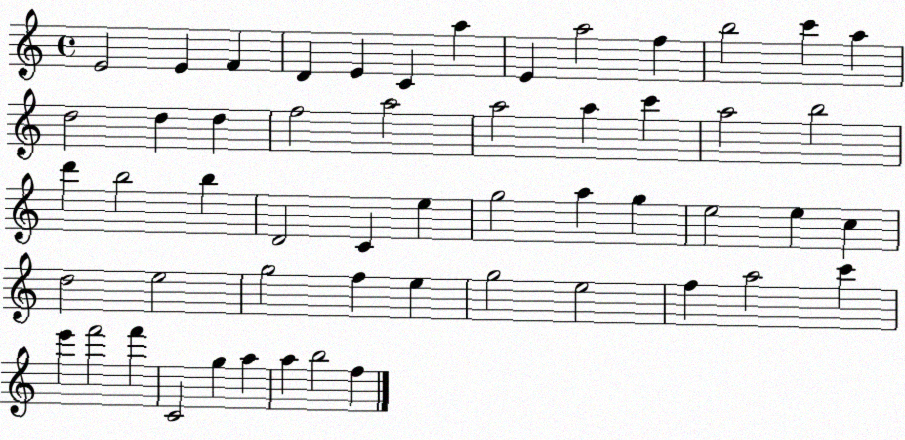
X:1
T:
M:C
L:1/8
K:C
E4 E2 F2 | D2 E2 C2 a2 | E2 a4 f2 | b4 c'2 a2 |
d4 d2 d2 | f4 a4 | a4 a2 c'2 | a4 b4 |
d'2 b4 b2 | D4 C2 e2 | g4 a2 g2 | e4 e2 c2 |
d4 e4 | g4 f2 e2 | g4 e4 | f2 a4 c'2 |
e'2 f'4 f'2 | C4 g2 a2 | a2 b4 f2 |]